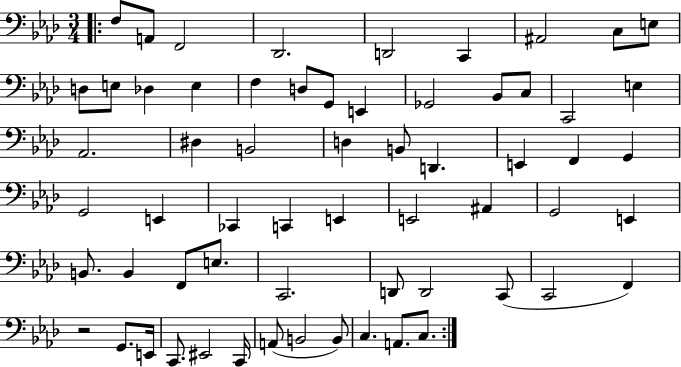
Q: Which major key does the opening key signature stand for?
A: Ab major